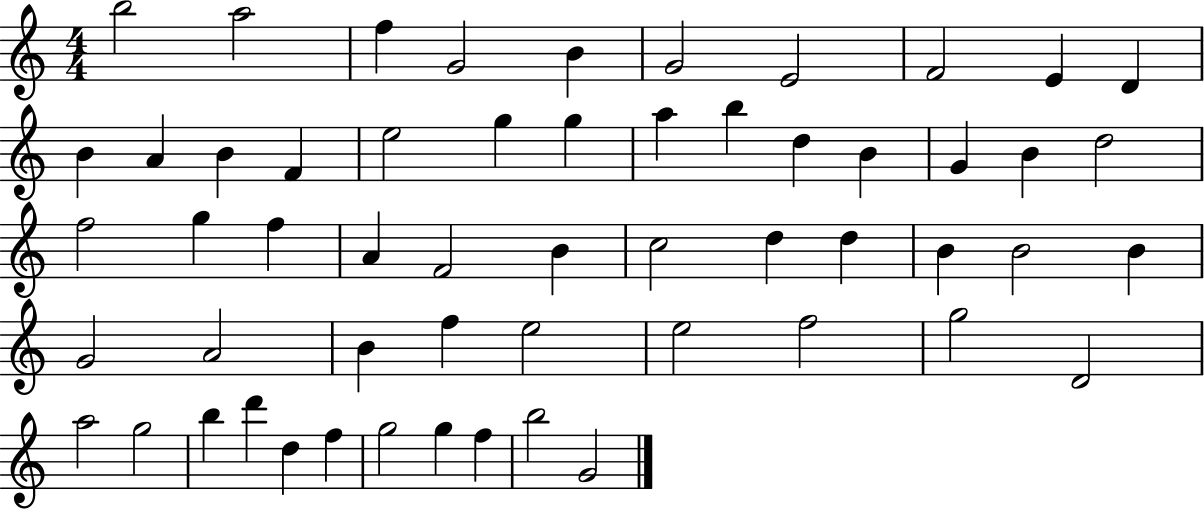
{
  \clef treble
  \numericTimeSignature
  \time 4/4
  \key c \major
  b''2 a''2 | f''4 g'2 b'4 | g'2 e'2 | f'2 e'4 d'4 | \break b'4 a'4 b'4 f'4 | e''2 g''4 g''4 | a''4 b''4 d''4 b'4 | g'4 b'4 d''2 | \break f''2 g''4 f''4 | a'4 f'2 b'4 | c''2 d''4 d''4 | b'4 b'2 b'4 | \break g'2 a'2 | b'4 f''4 e''2 | e''2 f''2 | g''2 d'2 | \break a''2 g''2 | b''4 d'''4 d''4 f''4 | g''2 g''4 f''4 | b''2 g'2 | \break \bar "|."
}